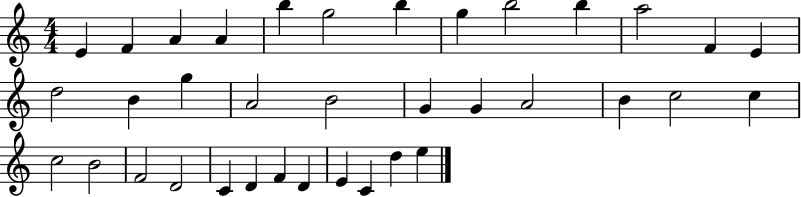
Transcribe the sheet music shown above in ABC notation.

X:1
T:
M:4/4
L:1/8
K:C
E2 F2 A2 A2 | b2 g4 b2 | g2 b4 b2 | a4 F2 E2 |
d4 B2 g2 | A4 B4 | G2 G2 A4 | B2 c4 c2 |
c4 B4 | F4 D4 | C2 D2 F2 D2 | E2 C2 d2 e2 |]